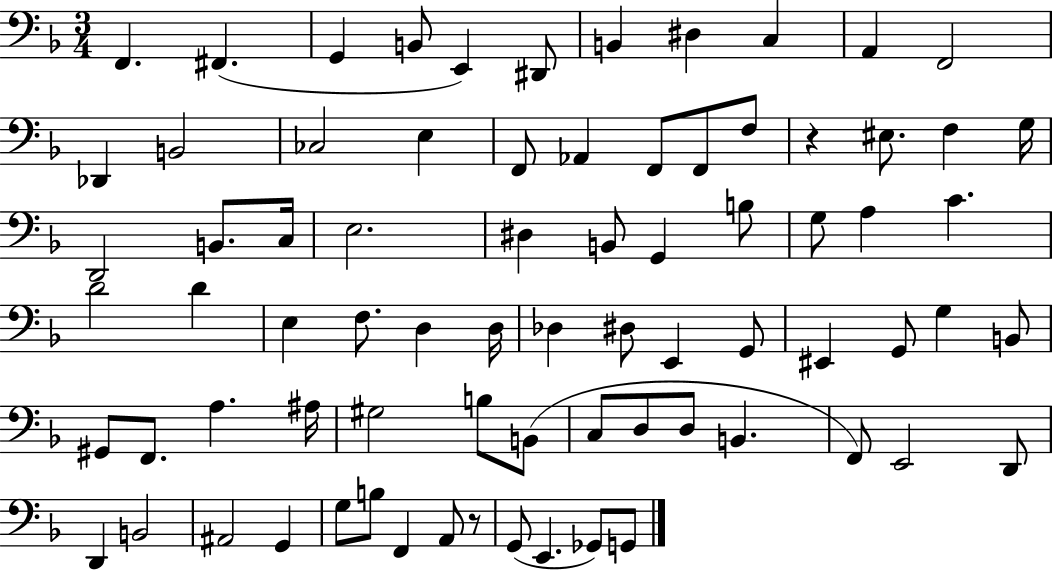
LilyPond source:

{
  \clef bass
  \numericTimeSignature
  \time 3/4
  \key f \major
  f,4. fis,4.( | g,4 b,8 e,4) dis,8 | b,4 dis4 c4 | a,4 f,2 | \break des,4 b,2 | ces2 e4 | f,8 aes,4 f,8 f,8 f8 | r4 eis8. f4 g16 | \break d,2 b,8. c16 | e2. | dis4 b,8 g,4 b8 | g8 a4 c'4. | \break d'2 d'4 | e4 f8. d4 d16 | des4 dis8 e,4 g,8 | eis,4 g,8 g4 b,8 | \break gis,8 f,8. a4. ais16 | gis2 b8 b,8( | c8 d8 d8 b,4. | f,8) e,2 d,8 | \break d,4 b,2 | ais,2 g,4 | g8 b8 f,4 a,8 r8 | g,8( e,4. ges,8) g,8 | \break \bar "|."
}